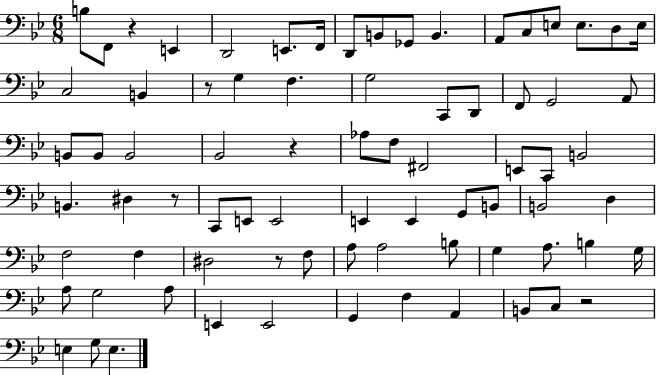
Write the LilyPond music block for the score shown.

{
  \clef bass
  \numericTimeSignature
  \time 6/8
  \key bes \major
  b8 f,8 r4 e,4 | d,2 e,8. f,16 | d,8 b,8 ges,8 b,4. | a,8 c8 e8 e8. d8 e16 | \break c2 b,4 | r8 g4 f4. | g2 c,8 d,8 | f,8 g,2 a,8 | \break b,8 b,8 b,2 | bes,2 r4 | aes8 f8 fis,2 | e,8 c,8 b,2 | \break b,4. dis4 r8 | c,8 e,8 e,2 | e,4 e,4 g,8 b,8 | b,2 d4 | \break f2 f4 | dis2 r8 f8 | a8 a2 b8 | g4 a8. b4 g16 | \break a8 g2 a8 | e,4 e,2 | g,4 f4 a,4 | b,8 c8 r2 | \break e4 g8 e4. | \bar "|."
}